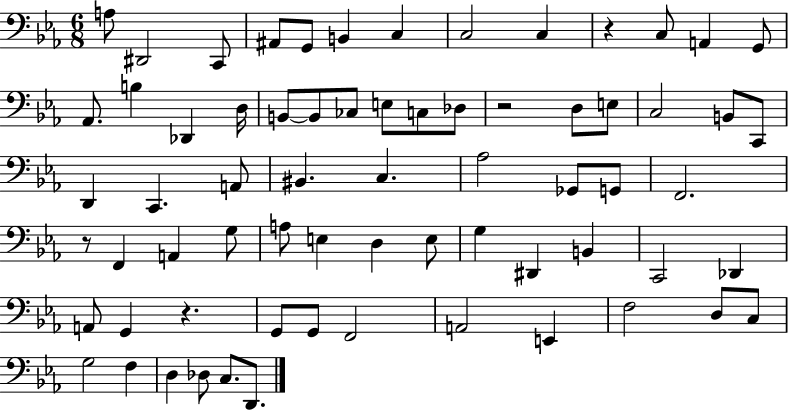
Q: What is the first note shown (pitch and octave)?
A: A3